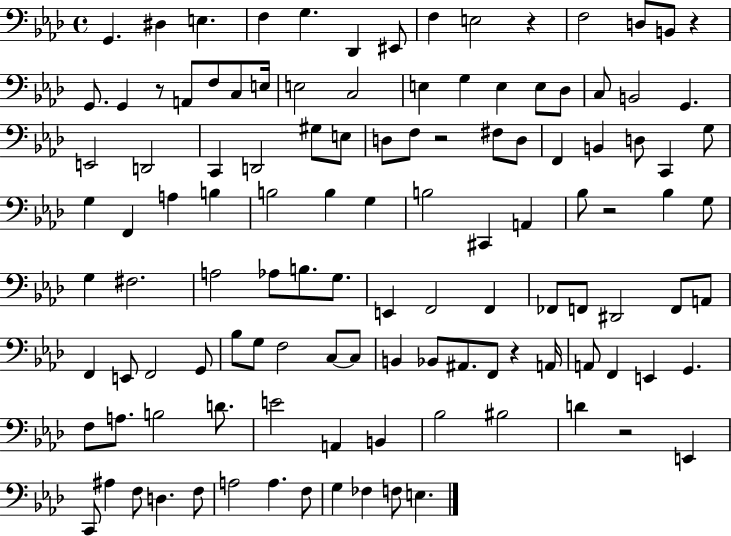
{
  \clef bass
  \time 4/4
  \defaultTimeSignature
  \key aes \major
  g,4. dis4 e4. | f4 g4. des,4 eis,8 | f4 e2 r4 | f2 d8 b,8 r4 | \break g,8. g,4 r8 a,8 f8 c8 e16 | e2 c2 | e4 g4 e4 e8 des8 | c8 b,2 g,4. | \break e,2 d,2 | c,4 d,2 gis8 e8 | d8 f8 r2 fis8 d8 | f,4 b,4 d8 c,4 g8 | \break g4 f,4 a4 b4 | b2 b4 g4 | b2 cis,4 a,4 | bes8 r2 bes4 g8 | \break g4 fis2. | a2 aes8 b8. g8. | e,4 f,2 f,4 | fes,8 f,8 dis,2 f,8 a,8 | \break f,4 e,8 f,2 g,8 | bes8 g8 f2 c8~ c8 | b,4 bes,8 ais,8. f,8 r4 a,16 | a,8 f,4 e,4 g,4. | \break f8 a8. b2 d'8. | e'2 a,4 b,4 | bes2 bis2 | d'4 r2 e,4 | \break c,8 ais4 f8 d4. f8 | a2 a4. f8 | g4 fes4 f8 e4. | \bar "|."
}